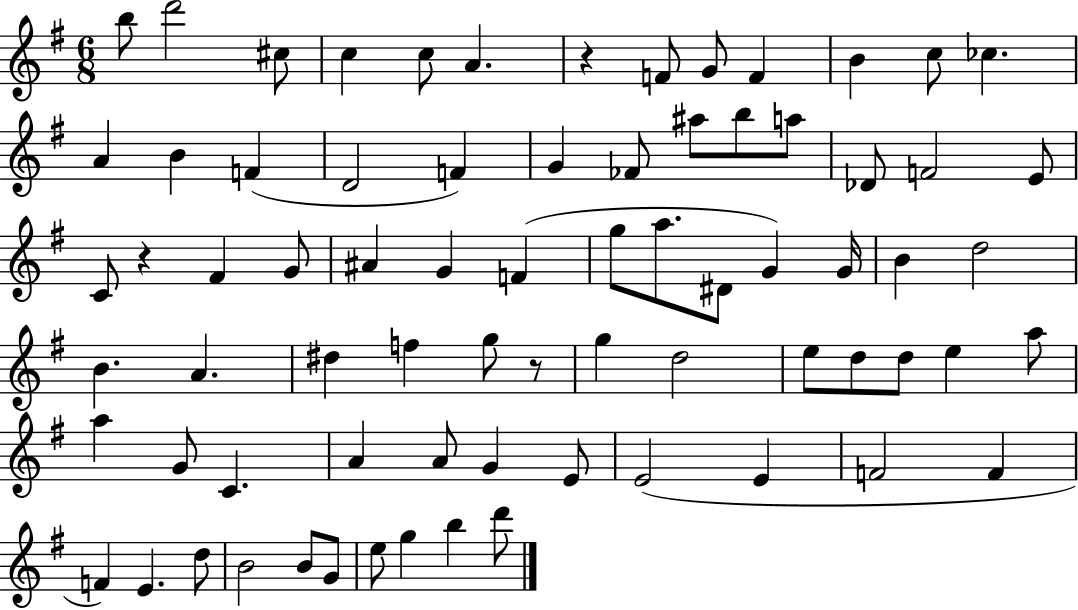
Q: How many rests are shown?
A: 3